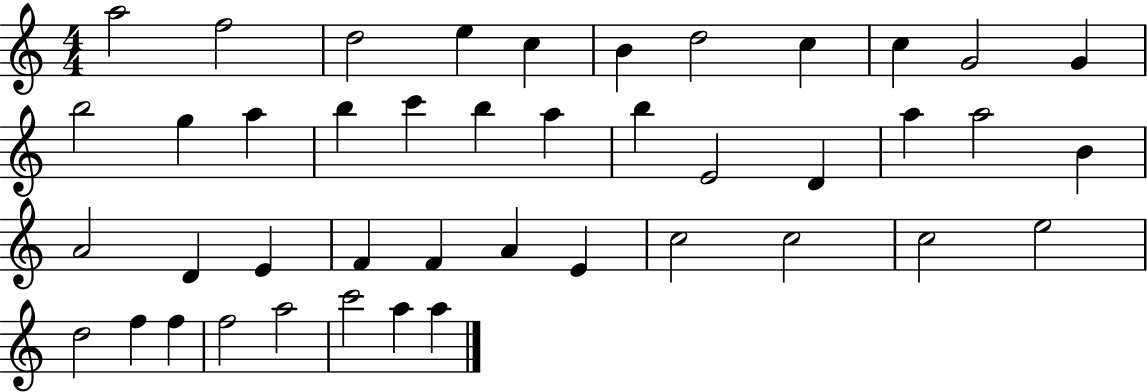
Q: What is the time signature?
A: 4/4